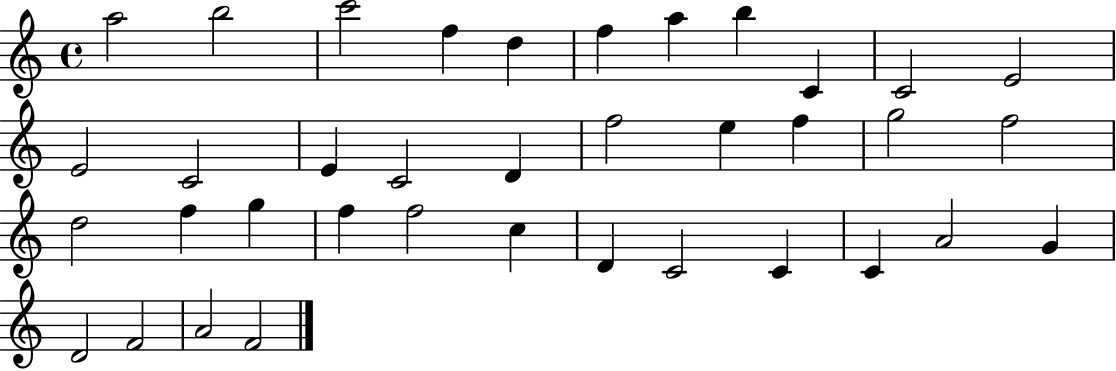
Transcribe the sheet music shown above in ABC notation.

X:1
T:
M:C
L:1/8
K:C
a4 b4 | c'4 f2 d2 | f2 a2 b2 C2 | C4 E4 |
E4 C4 | E2 C4 D2 | f4 e2 f2 | g4 f4 |
d4 f2 g2 | f2 f4 c2 | D2 C4 C2 | C2 A4 G2 |
D4 F4 | A4 F4 |]